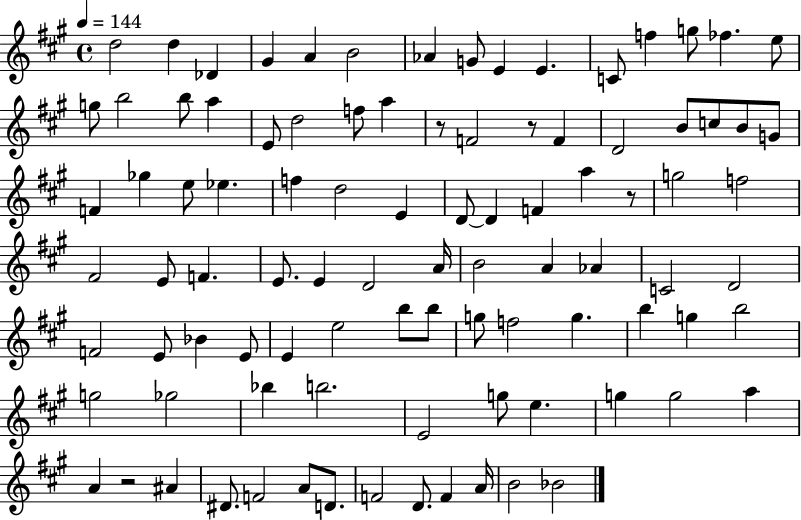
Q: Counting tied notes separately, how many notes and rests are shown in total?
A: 95